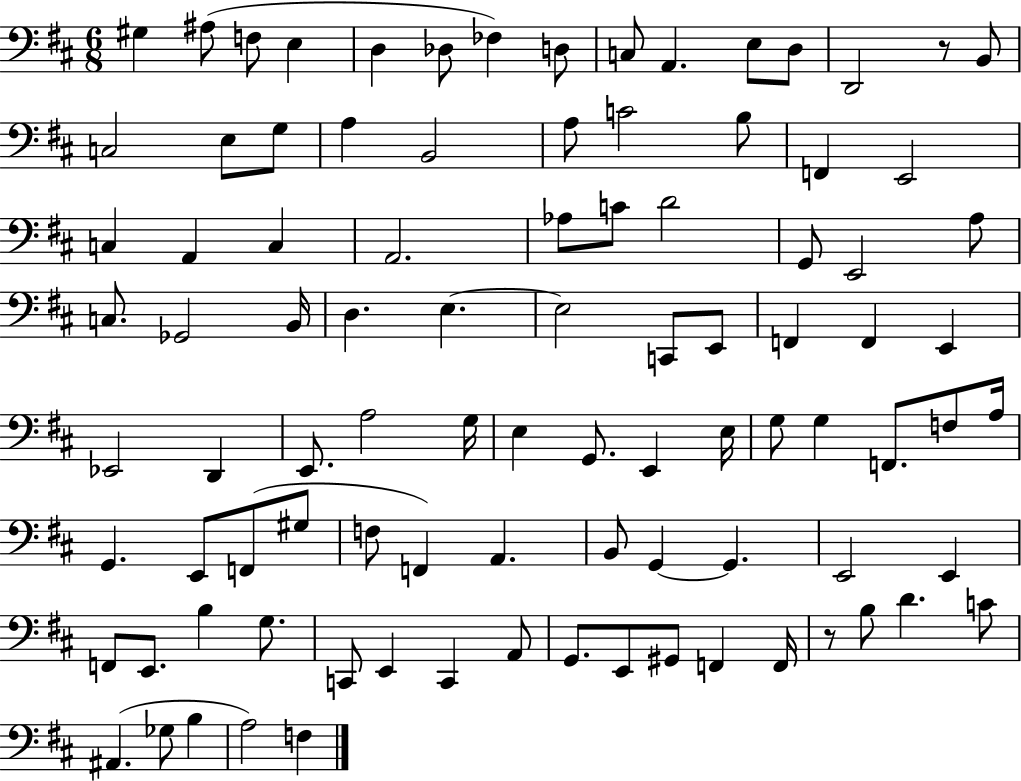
X:1
T:
M:6/8
L:1/8
K:D clef=bass
^G,2 (^A, =F, E,2 | D,2 _D, _F,2) =D, | =C, A,,3 E, D, | D,,4 z B,, |
=C,4 E, G, | A,2 B,,4 | A, =C4 B, | =F,,2 E,,4 |
=C,2 A,,2 =C,2 | A,,6 | _A, =C D4 | G,, E,,4 A, |
=C,3/2 _G,,4 B,,/2 | D,3 E,3- | E,4 =C,, E,, | =F,,2 =F,,2 E,,2 |
_E,,4 D,,2 | E,,3/2 A,4 G,/2 | E,2 G,,3/2 E,,2 E,/2 | G, G,2 =F,,3/2 =F, A,/2 |
G,,3 E,, (=F,, ^G, | =F, =F,,2) A,,3 | B,, G,,2- G,,3 | E,,4 E,,2 |
=F,, E,,3/2 B,2 G,3/2 | =C,, E,,2 =C,,2 A,, | G,,3/2 E,, ^G,, =F,,2 =F,,/2 | z B, D3 =C |
(^A,,3 _G, B,2 | A,4) =F,2 |]